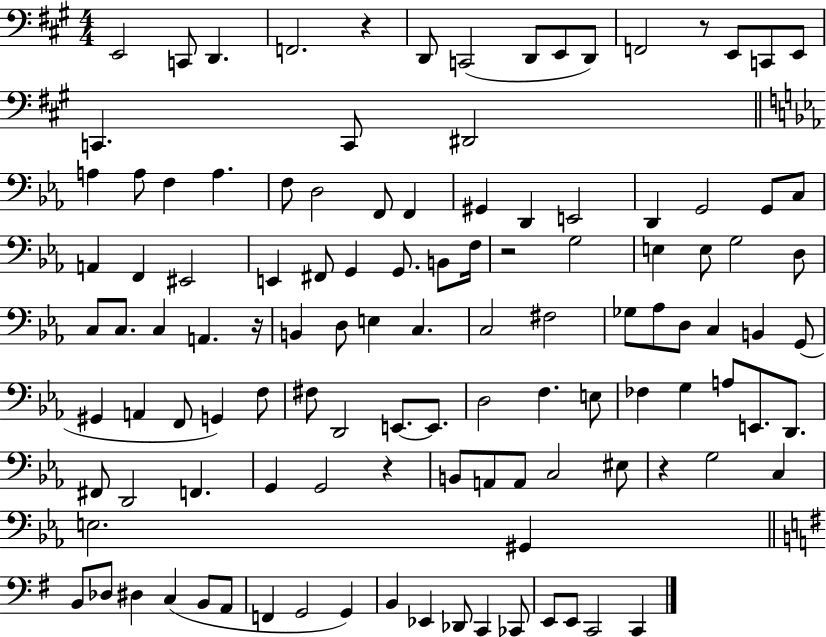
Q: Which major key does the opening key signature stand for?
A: A major